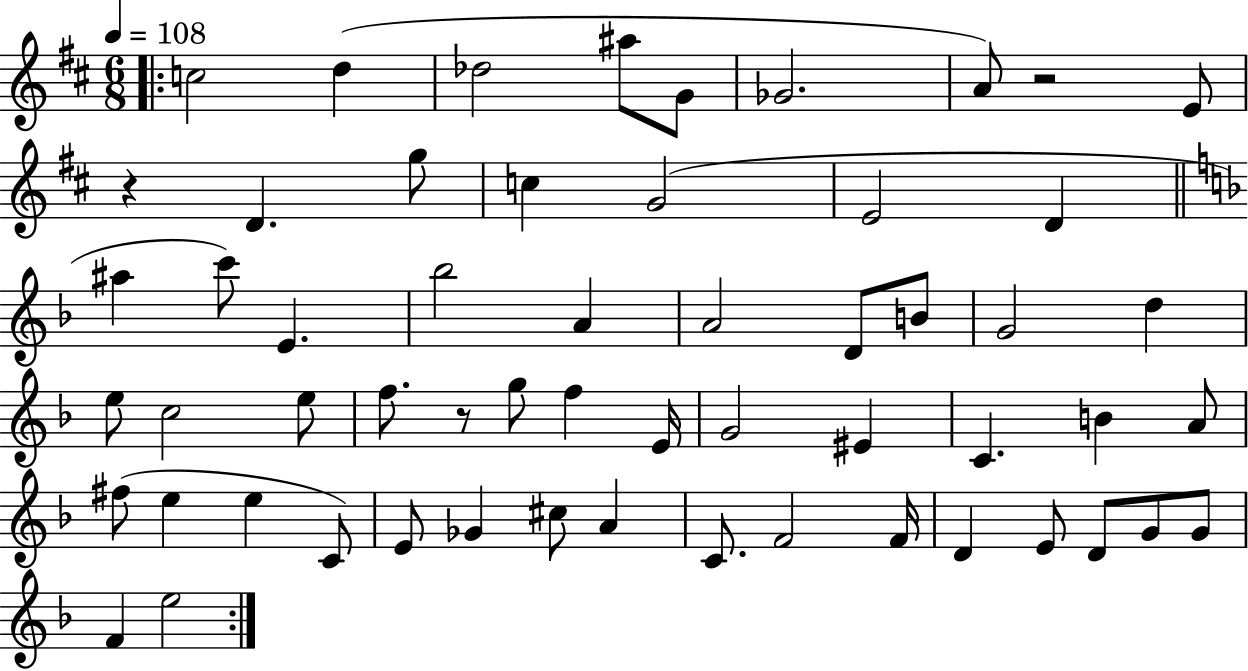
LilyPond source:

{
  \clef treble
  \numericTimeSignature
  \time 6/8
  \key d \major
  \tempo 4 = 108
  \repeat volta 2 { \bar ".|:" c''2 d''4( | des''2 ais''8 g'8 | ges'2. | a'8) r2 e'8 | \break r4 d'4. g''8 | c''4 g'2( | e'2 d'4 | \bar "||" \break \key f \major ais''4 c'''8) e'4. | bes''2 a'4 | a'2 d'8 b'8 | g'2 d''4 | \break e''8 c''2 e''8 | f''8. r8 g''8 f''4 e'16 | g'2 eis'4 | c'4. b'4 a'8 | \break fis''8( e''4 e''4 c'8) | e'8 ges'4 cis''8 a'4 | c'8. f'2 f'16 | d'4 e'8 d'8 g'8 g'8 | \break f'4 e''2 | }
}